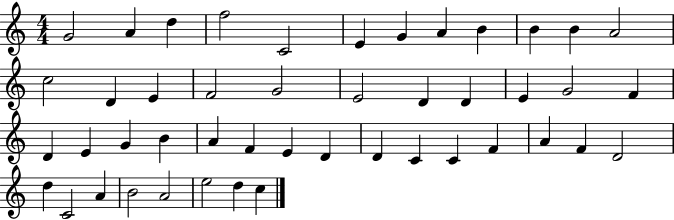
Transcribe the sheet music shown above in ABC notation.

X:1
T:
M:4/4
L:1/8
K:C
G4 A2 d2 | f4 C4 | E2 G2 A2 B2 | B2 B2 A4 |
c4 D2 E2 | F4 G4 | E4 D2 D2 | E2 G4 F2 |
D2 E2 G2 B2 | A2 F2 E2 D2 | D2 C2 C2 F2 | A2 F2 D4 |
d2 C4 A2 | B4 A4 | e4 d2 c2 |]